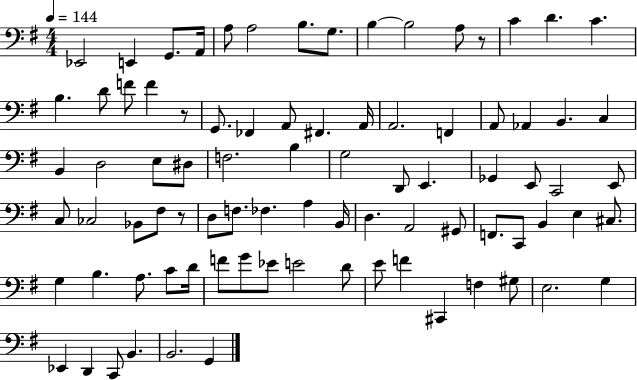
X:1
T:
M:4/4
L:1/8
Q:1/4=144
K:G clef=bass
_E,,4 =E,,2 G,,3/2 A,,/2 | A, A,4 B,3/2 G,3/2 | B,2- B,4 A, z | C2 D3 C3 |
B,3 D =F =F2 z | G,,3/2 _F,,2 A,, ^F,,3 A,,/2 | A,,6 =F,,2 | A,, _A,,2 B,,3 C,2 |
B,,2 D,4 E, ^D, | =F,6 B,2 | G,4 D,, E,,3 | _G,,2 E,, C,,4 E,, |
C, _C,4 _B,, F, z | D, =F,3/2 _F,3 A,2 B,,/2 | D,3 A,,4 ^G,, | =F,,3/2 C,, B,,2 E,2 ^C,3/2 |
G,2 B,3 A,3/2 C D/2 | =F G _E =E4 D | E =F2 ^C,,2 =F,2 ^G, | E,6 G,2 |
_E,,2 D,,2 C,, B,,3 | B,,6 G,,2 |]